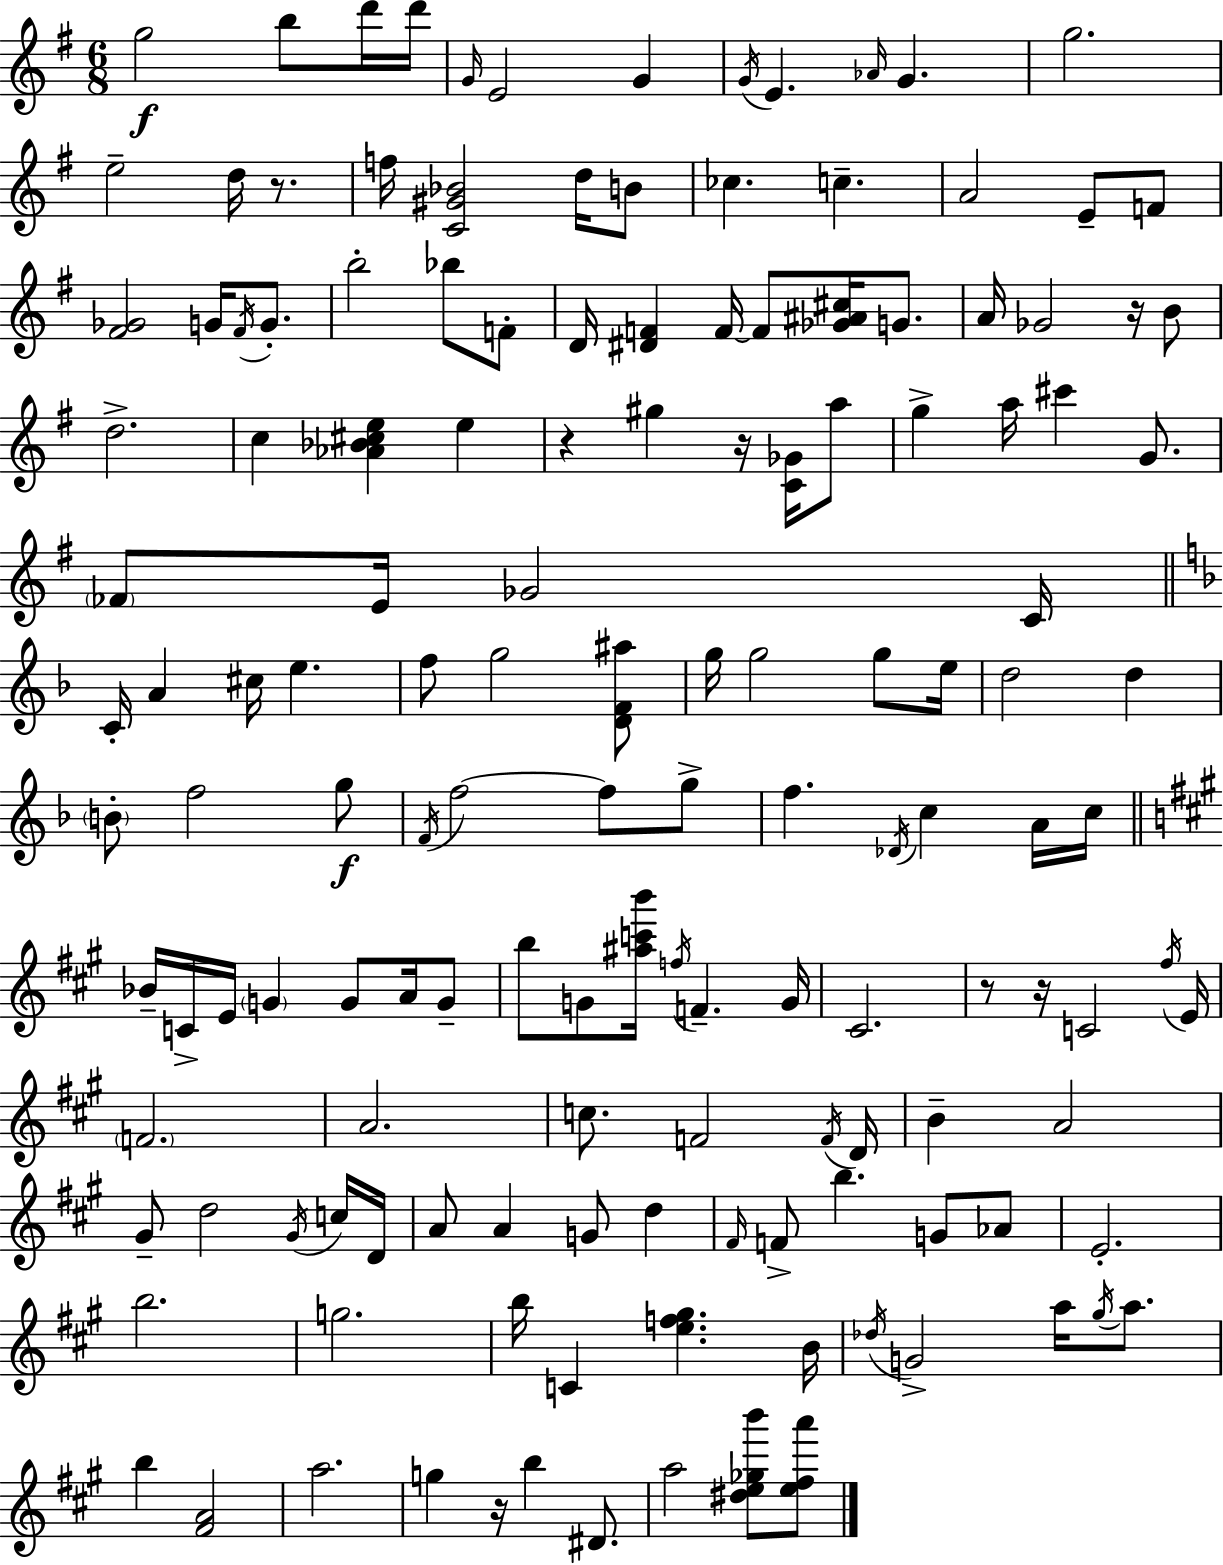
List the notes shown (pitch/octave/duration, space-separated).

G5/h B5/e D6/s D6/s {G4/s} E4/h G4/q {G4/s} E4/q. {Ab4/s} G4/q. G5/h. E5/h D5/s R/e. F5/s [C4,G#4,Bb4]/h D5/s B4/e Cb5/q. C5/q. A4/h E4/e F4/e [F#4,Gb4]/h G4/s {F#4/s} G4/e. B5/h Bb5/e F4/e D4/s [D#4,F4]/q F4/s F4/e [Gb4,A#4,C#5]/s G4/e. A4/s Gb4/h R/s B4/e D5/h. C5/q [Ab4,Bb4,C#5,E5]/q E5/q R/q G#5/q R/s [C4,Gb4]/s A5/e G5/q A5/s C#6/q G4/e. Fb4/e E4/s Gb4/h C4/s C4/s A4/q C#5/s E5/q. F5/e G5/h [D4,F4,A#5]/e G5/s G5/h G5/e E5/s D5/h D5/q B4/e F5/h G5/e {F4/s} F5/h F5/e G5/e F5/q. {Db4/s} C5/q A4/s C5/s Bb4/s C4/s E4/s G4/q G4/e A4/s G4/e B5/e G4/e [A#5,C6,B6]/s {F5/s} F4/q. G4/s C#4/h. R/e R/s C4/h {F#5/s} E4/s F4/h. A4/h. C5/e. F4/h {F4/s} D4/s B4/q A4/h G#4/e D5/h {G#4/s} C5/s D4/s A4/e A4/q G4/e D5/q {F#4/s} F4/e B5/q. G4/e Ab4/e E4/h. B5/h. G5/h. B5/s C4/q [E5,F5,G#5]/q. B4/s {Db5/s} G4/h A5/s {G#5/s} A5/e. B5/q [F#4,A4]/h A5/h. G5/q R/s B5/q D#4/e. A5/h [D#5,E5,Gb5,B6]/e [E5,F#5,A6]/e